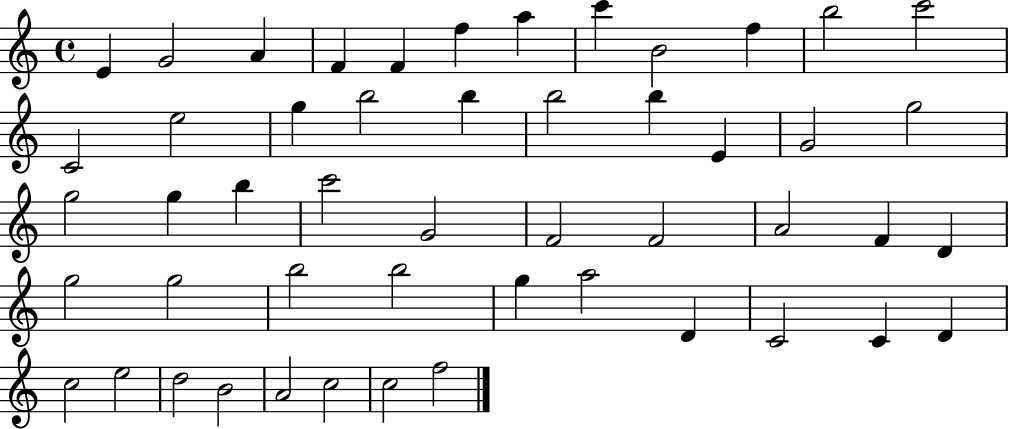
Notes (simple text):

E4/q G4/h A4/q F4/q F4/q F5/q A5/q C6/q B4/h F5/q B5/h C6/h C4/h E5/h G5/q B5/h B5/q B5/h B5/q E4/q G4/h G5/h G5/h G5/q B5/q C6/h G4/h F4/h F4/h A4/h F4/q D4/q G5/h G5/h B5/h B5/h G5/q A5/h D4/q C4/h C4/q D4/q C5/h E5/h D5/h B4/h A4/h C5/h C5/h F5/h